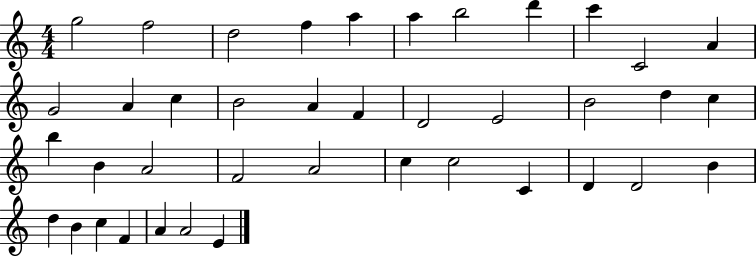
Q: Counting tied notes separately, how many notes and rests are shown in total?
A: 40